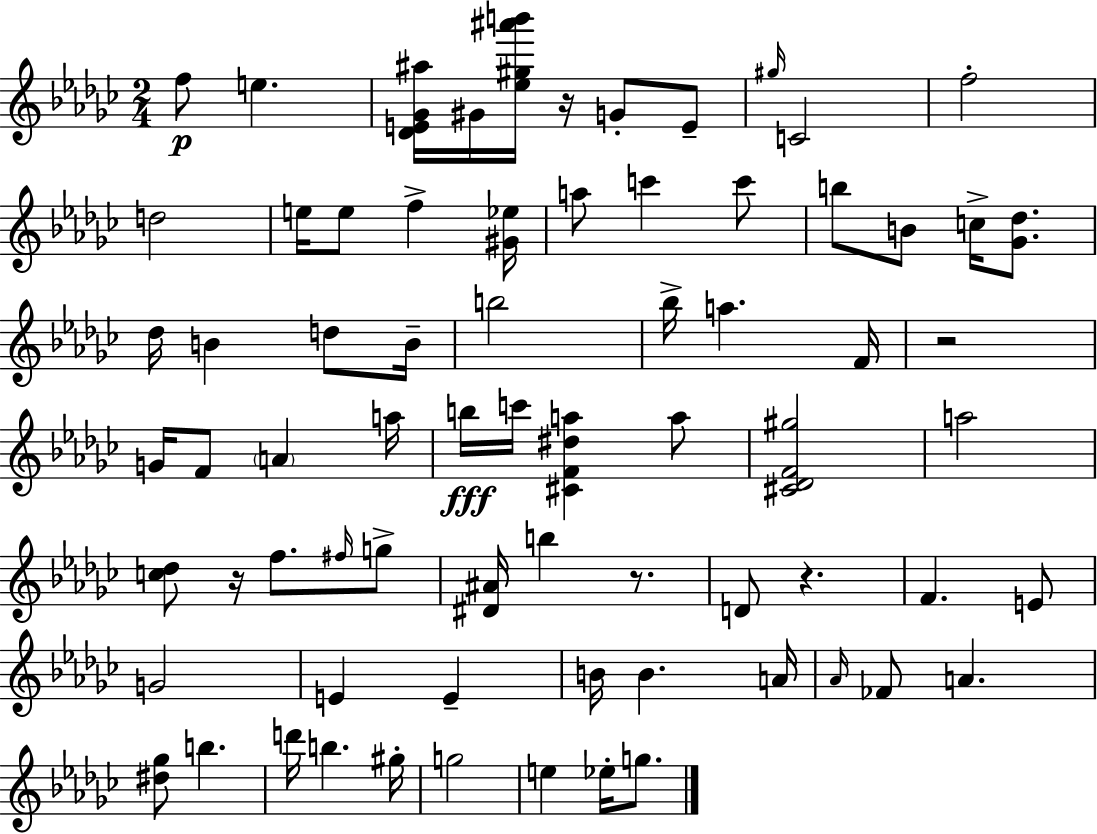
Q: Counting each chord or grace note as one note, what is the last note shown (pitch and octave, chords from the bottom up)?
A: G5